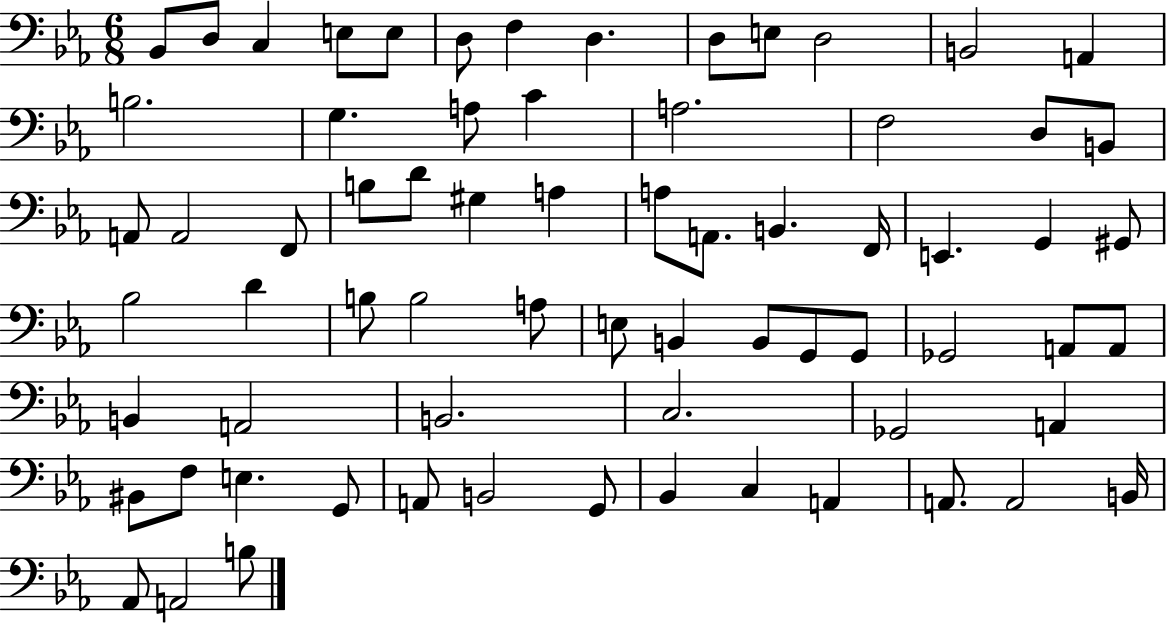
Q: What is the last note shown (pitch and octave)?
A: B3